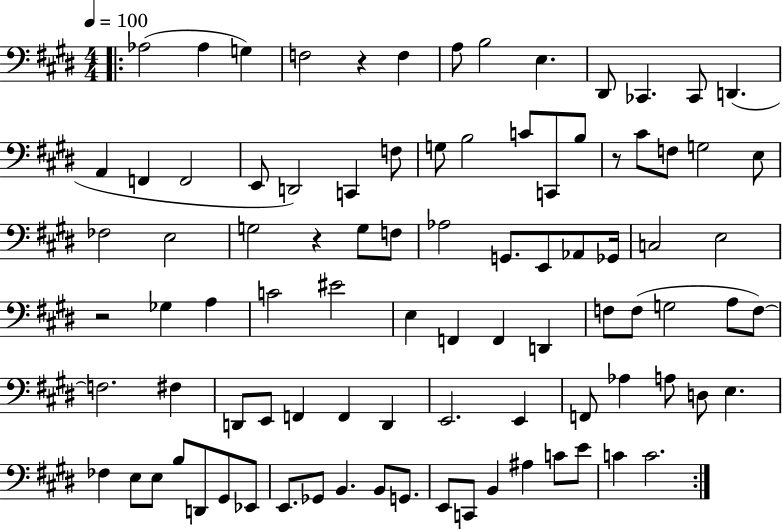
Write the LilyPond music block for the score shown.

{
  \clef bass
  \numericTimeSignature
  \time 4/4
  \key e \major
  \tempo 4 = 100
  \repeat volta 2 { \bar ".|:" aes2( aes4 g4) | f2 r4 f4 | a8 b2 e4. | dis,8 ces,4. ces,8 d,4.( | \break a,4 f,4 f,2 | e,8 d,2) c,4 f8 | g8 b2 c'8 c,8 b8 | r8 cis'8 f8 g2 e8 | \break fes2 e2 | g2 r4 g8 f8 | aes2 g,8. e,8 aes,8 ges,16 | c2 e2 | \break r2 ges4 a4 | c'2 eis'2 | e4 f,4 f,4 d,4 | f8 f8( g2 a8 f8~) | \break f2. fis4 | d,8 e,8 f,4 f,4 d,4 | e,2. e,4 | f,8 aes4 a8 d8 e4. | \break fes4 e8 e8 b8 d,8 gis,8 ees,8 | e,8. ges,8 b,4. b,8 g,8. | e,8 c,8 b,4 ais4 c'8 e'8 | c'4 c'2. | \break }
}